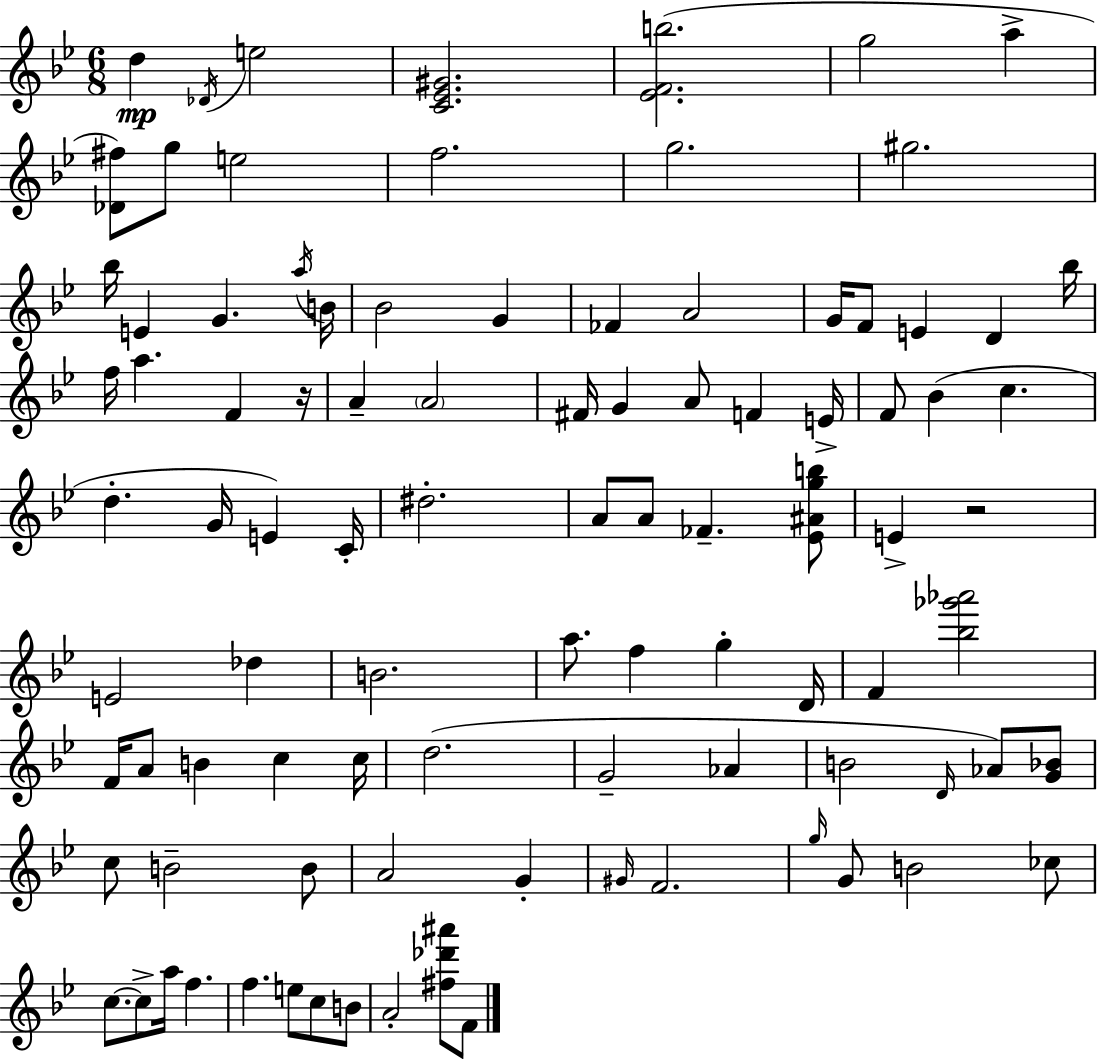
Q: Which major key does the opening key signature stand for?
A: Bb major